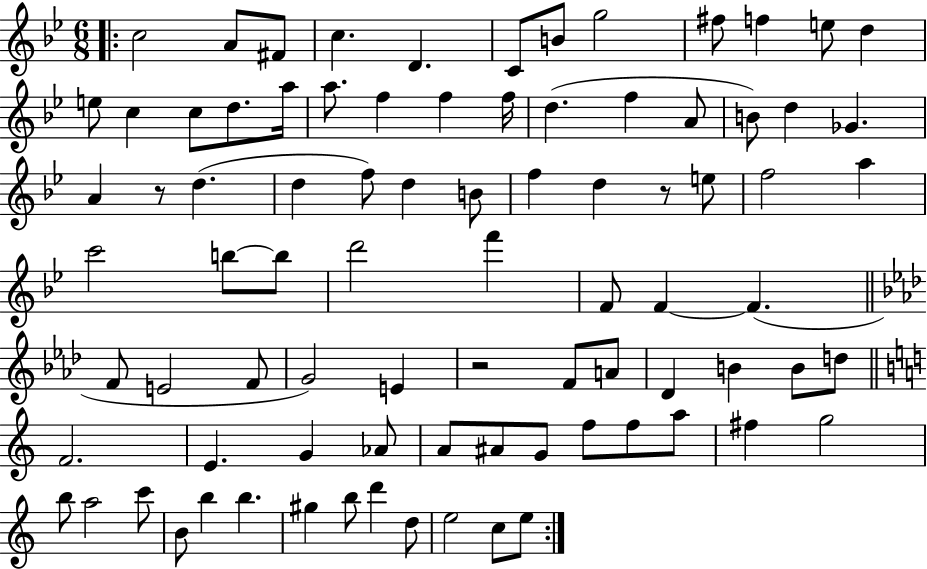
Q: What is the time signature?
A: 6/8